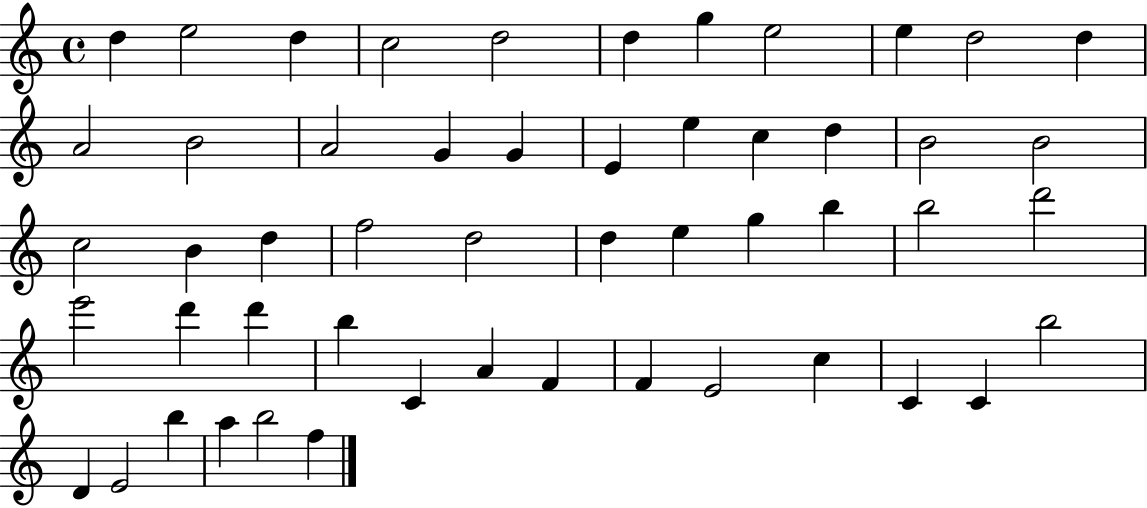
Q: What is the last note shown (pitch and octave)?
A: F5